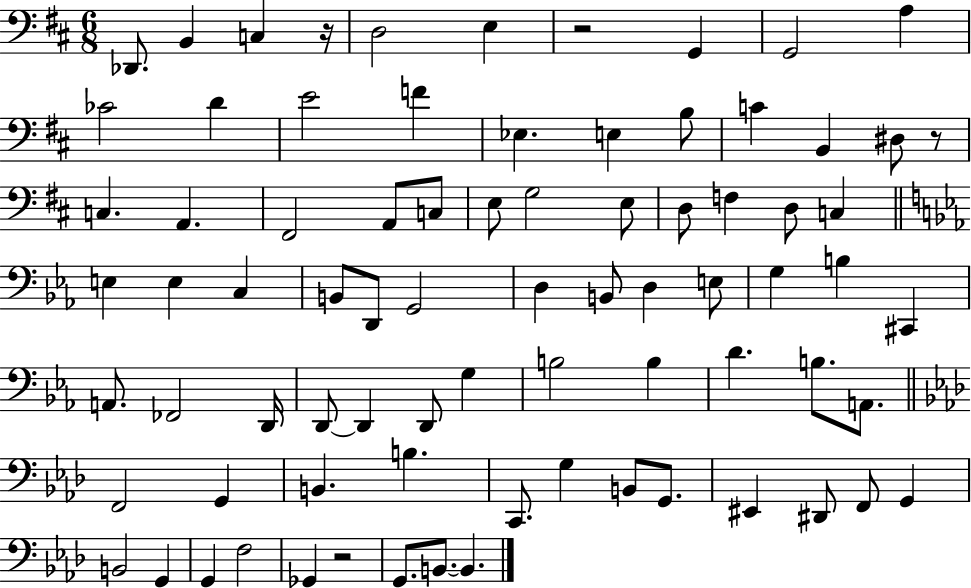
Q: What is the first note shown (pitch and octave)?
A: Db2